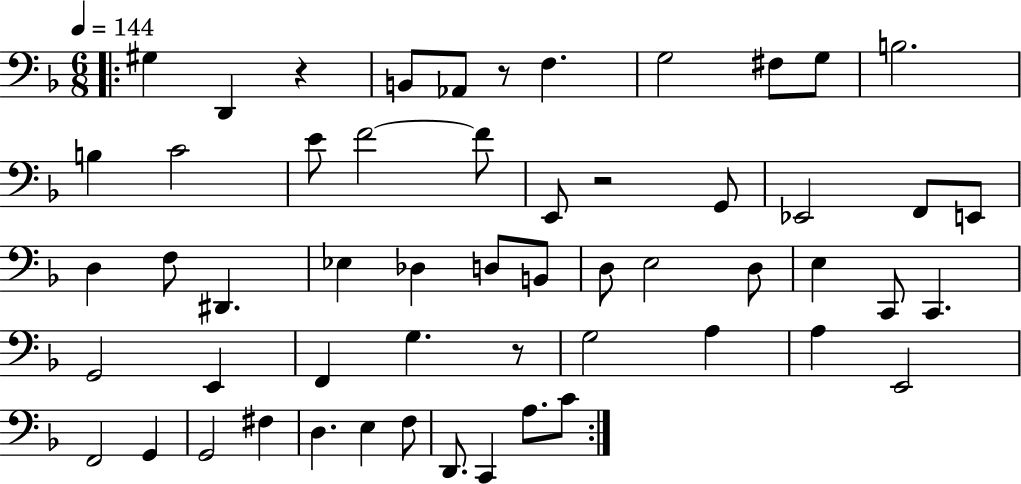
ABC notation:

X:1
T:
M:6/8
L:1/8
Q:1/4=144
K:F clef=bass
|: ^G,2 D,,2 z2 | =B,, _A,, z F,3 | G,4 ^F, G, | =B,6 |
=B,2 C4 | E F4- F | E,, z4 G,, | _E,,4 F,, =E,, |
D,2 F, ^D,,3 | _E,2 _D,2 =D, =B,, | D, E,4 D, | E,2 C,, C,,3 |
G,,4 E,,2 | F,,2 G,3 z | G,4 A,2 | A,2 E,,4 |
F,,4 G,,2 | G,,4 ^F,2 | D,3 E,2 F, | D,,3/2 C,,2 A,3/2 C :|